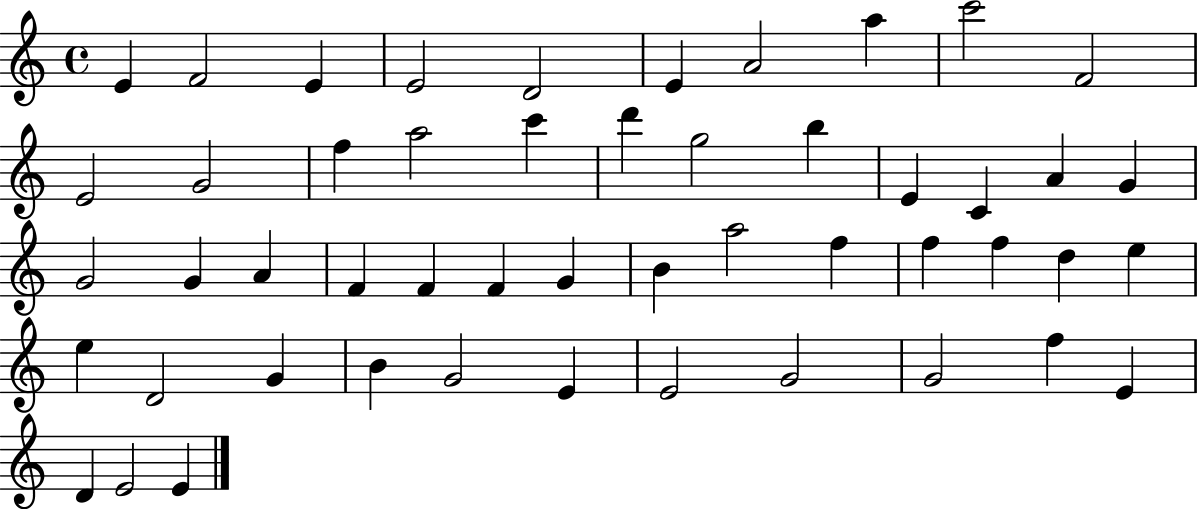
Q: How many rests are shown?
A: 0